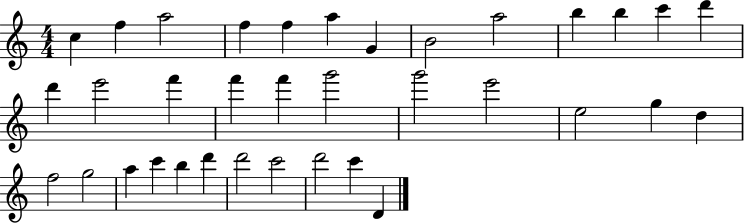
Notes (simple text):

C5/q F5/q A5/h F5/q F5/q A5/q G4/q B4/h A5/h B5/q B5/q C6/q D6/q D6/q E6/h F6/q F6/q F6/q G6/h G6/h E6/h E5/h G5/q D5/q F5/h G5/h A5/q C6/q B5/q D6/q D6/h C6/h D6/h C6/q D4/q